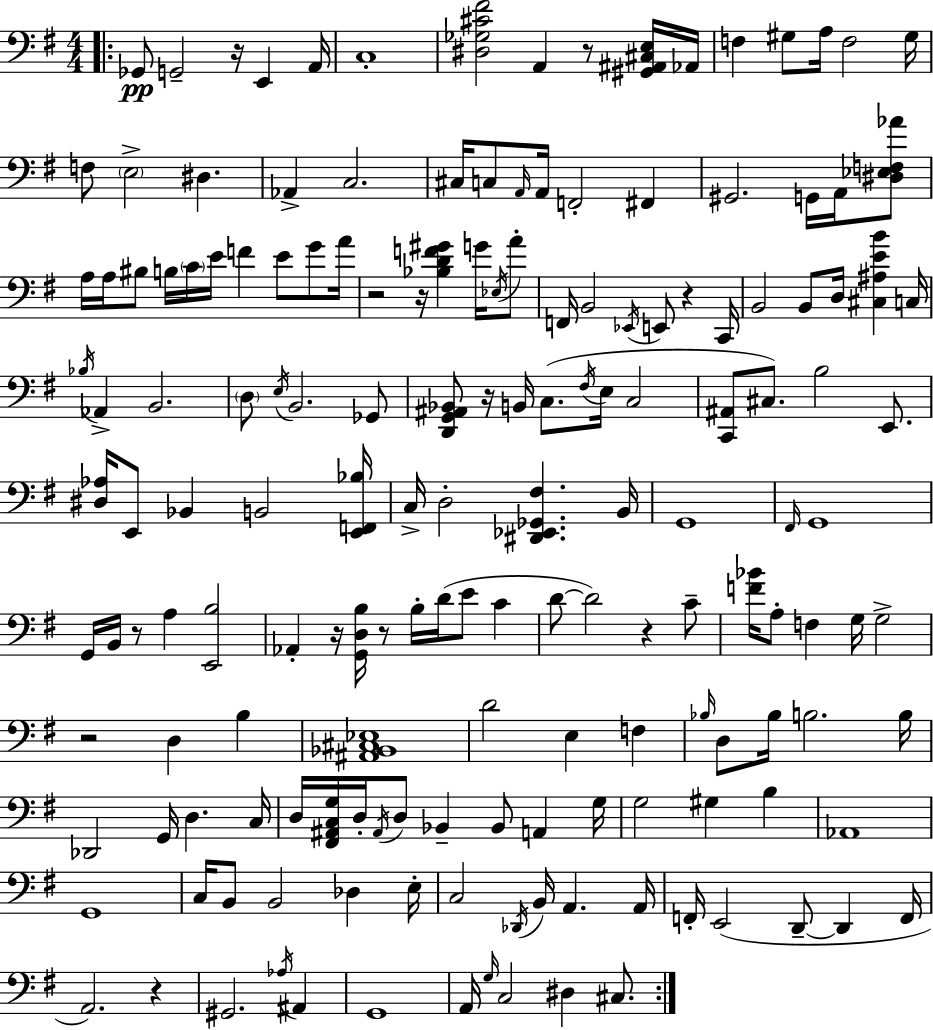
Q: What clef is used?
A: bass